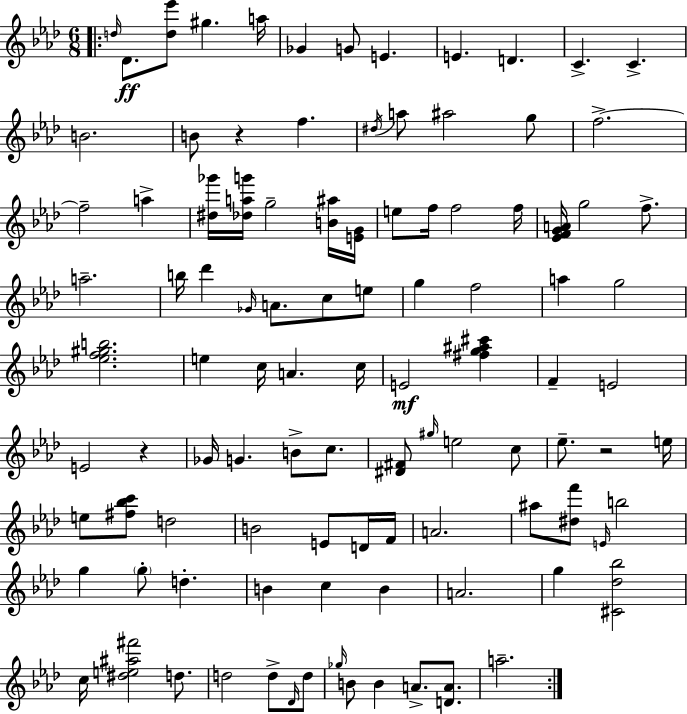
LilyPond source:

{
  \clef treble
  \numericTimeSignature
  \time 6/8
  \key f \minor
  \repeat volta 2 { \bar ".|:" \grace { d''16 }\ff des'8. <d'' ees'''>8 gis''4. a''16 | ges'4 g'8 e'4. | e'4. d'4. | c'4.-> c'4.-> | \break b'2. | b'8 r4 f''4. | \acciaccatura { dis''16 } a''8 ais''2 g''8 | f''2.->~ | \break f''2-- a''4-> | <dis'' ges'''>16 <des'' a'' g'''>16 g''2-- <b' ais''>16 <e' g'>16 | e''8 f''16 f''2 f''16 | <ees' f' g' a'>16 g''2 f''8.-> | \break a''2.-- | b''16 des'''4 \grace { ges'16 } a'8. c''8 e''8 | g''4 f''2 | a''4 g''2 | \break <ees'' f'' gis'' b''>2. | e''4 c''16 a'4. c''16 | e'2\mf <fis'' g'' ais'' cis'''>4 | f'4-- e'2 | \break e'2 r4 | ges'16 g'4. b'8-> c''8. | <dis' fis'>8 \grace { gis''16 } e''2 c''8 | ees''8.-- r2 e''16 | \break e''8 <fis'' bes'' c'''>8 d''2 | b'2 e'8 d'16 f'16 | a'2. | ais''8 <dis'' f'''>8 \grace { e'16 } b''2 | \break g''4 \parenthesize g''8-. d''4.-. | b'4 c''4 b'4 | a'2. | g''4 <cis' des'' bes''>2 | \break c''16 <dis'' e'' ais'' fis'''>2 d''8. | d''2 d''8-> \grace { des'16 } d''8 | \grace { ges''16 } b'8 b'4 a'8.-> <d' a'>8. | a''2.-- | \break }
}